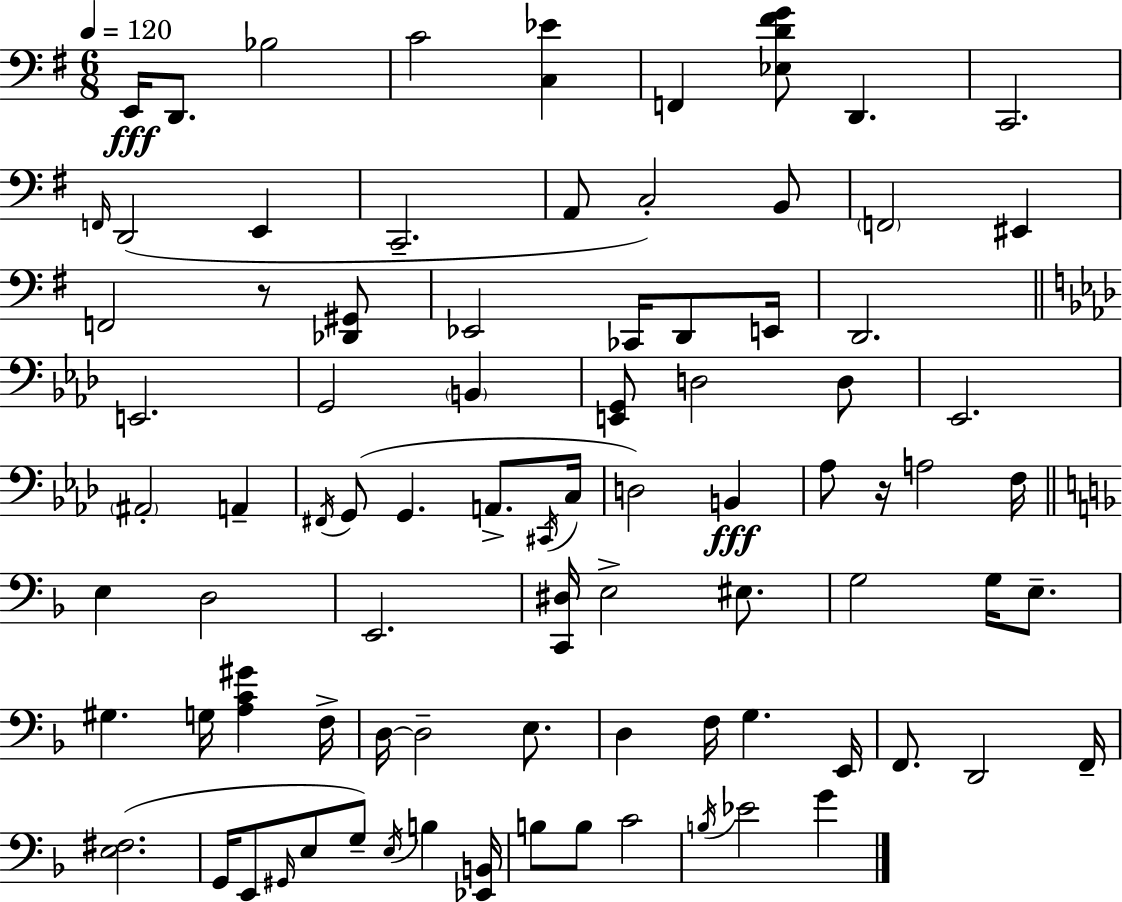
E2/s D2/e. Bb3/h C4/h [C3,Eb4]/q F2/q [Eb3,D4,F#4,G4]/e D2/q. C2/h. {F2/s} D2/h E2/q C2/h. A2/e C3/h B2/e F2/h E#2/q F2/h R/e [Db2,G#2]/e Eb2/h Cb2/s D2/e E2/s D2/h. E2/h. G2/h B2/q [E2,G2]/e D3/h D3/e Eb2/h. A#2/h A2/q {F#2/s} G2/e G2/q. A2/e. {C#2/s} C3/s D3/h B2/q Ab3/e R/s A3/h F3/s E3/q D3/h E2/h. [C2,D#3]/s E3/h E#3/e. G3/h G3/s E3/e. G#3/q. G3/s [A3,C4,G#4]/q F3/s D3/s D3/h E3/e. D3/q F3/s G3/q. E2/s F2/e. D2/h F2/s [E3,F#3]/h. G2/s E2/e {G#2/s} E3/e G3/e {E3/s} B3/q [Eb2,B2]/s B3/e B3/e C4/h {B3/s} Eb4/h G4/q